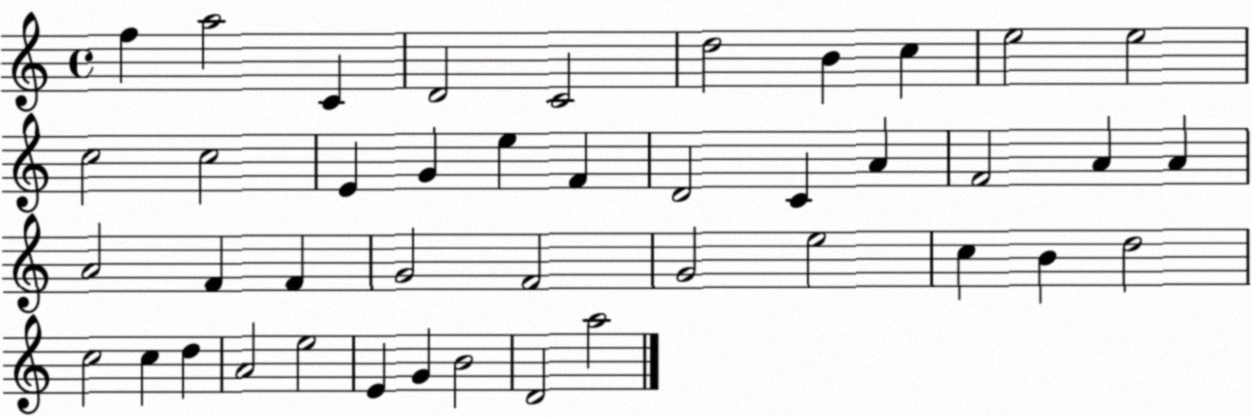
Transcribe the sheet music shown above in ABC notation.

X:1
T:
M:C
L:1/8
K:C
f2 a4 C2 | D4 C4 | d4 B2 c2 | e4 e4 |
c4 c4 | E2 G2 e2 F2 | D4 C2 A2 | F4 A2 A2 |
A4 F2 F2 | G4 F4 | G4 e4 | c2 B2 d4 |
c4 c2 d2 | A4 e4 | E2 G2 B4 | D4 a4 |]